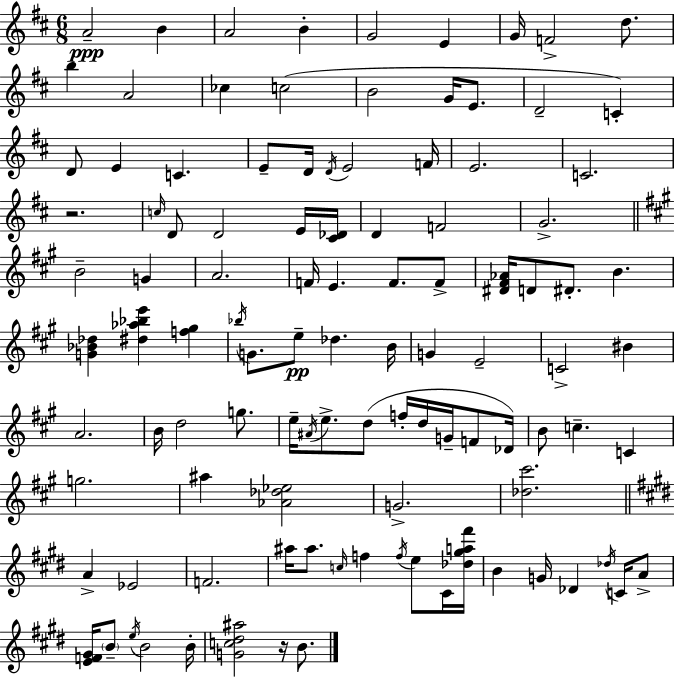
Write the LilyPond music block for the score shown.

{
  \clef treble
  \numericTimeSignature
  \time 6/8
  \key d \major
  a'2--\ppp b'4 | a'2 b'4-. | g'2 e'4 | g'16 f'2-> d''8. | \break b''4 a'2 | ces''4 c''2( | b'2 g'16 e'8. | d'2-- c'4-.) | \break d'8 e'4 c'4. | e'8-- d'16 \acciaccatura { d'16 } e'2 f'16 | e'2. | c'2. | \break r2. | \grace { c''16 } d'8 d'2 e'16 <cis' des'>16 | d'4 f'2 | g'2.-> | \break \bar "||" \break \key a \major b'2-- g'4 | a'2. | f'16 e'4. f'8. f'8-> | <dis' fis' aes'>16 d'8 dis'8.-. b'4. | \break <g' bes' des''>4 <dis'' aes'' bes'' e'''>4 <f'' gis''>4 | \acciaccatura { bes''16 } g'8. e''8--\pp des''4. b'16 | g'4 e'2-- | c'2-> bis'4 | \break a'2. | b'16 d''2 g''8. | e''16-- \acciaccatura { ais'16 } e''8.-> d''8( f''16-. d''16 g'16-- f'8 des'16) | b'8 c''4.-- c'4 | \break g''2. | ais''4 <aes' des'' ees''>2 | g'2.-> | <des'' cis'''>2. | \break \bar "||" \break \key e \major a'4-> ees'2 | f'2. | ais''16 ais''8. \grace { c''16 } f''4 \acciaccatura { f''16 } e''8 cis'16 <des'' gis'' a'' fis'''>16 | b'4 g'16 des'4 \acciaccatura { des''16 } c'16 a'8-> | \break <e' f' gis'>16 \parenthesize b'8-- \acciaccatura { e''16 } b'2 b'16-. | <g' c'' dis'' ais''>2 r16 b'8. | \bar "|."
}